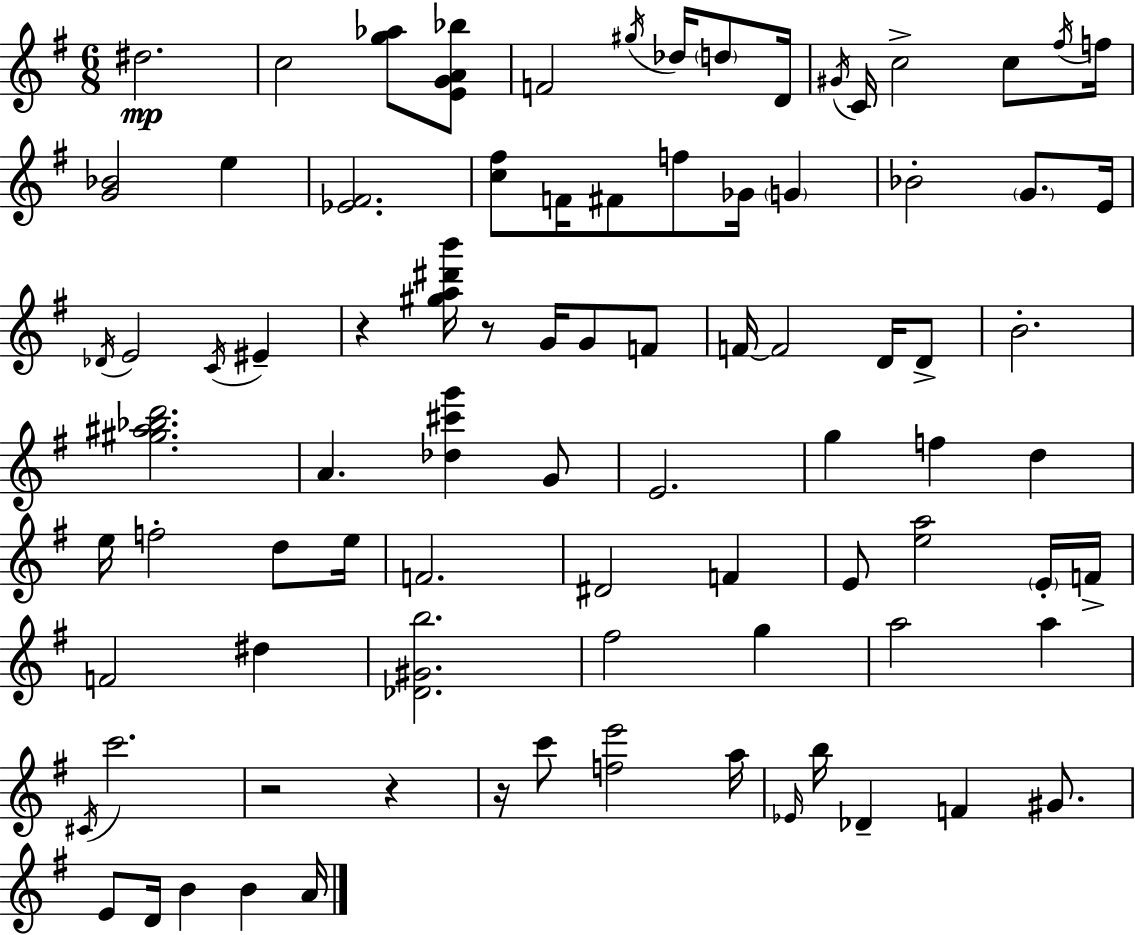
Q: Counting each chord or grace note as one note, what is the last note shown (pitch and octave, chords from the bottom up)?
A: A4